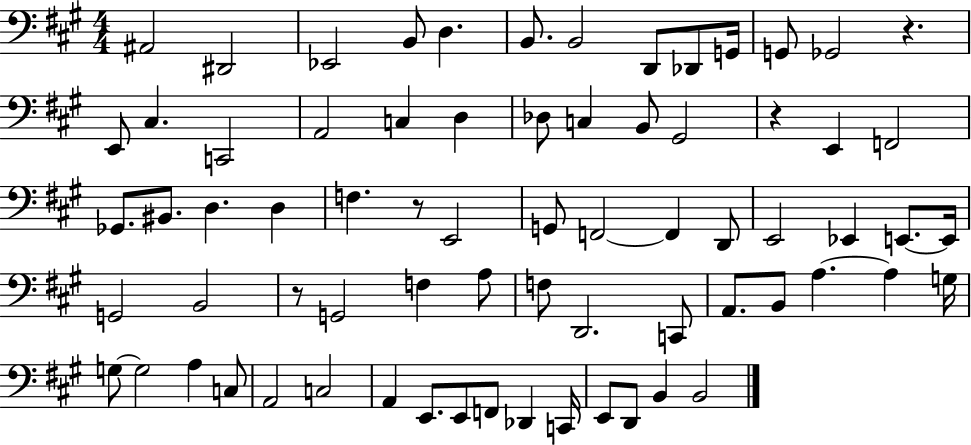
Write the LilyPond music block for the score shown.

{
  \clef bass
  \numericTimeSignature
  \time 4/4
  \key a \major
  ais,2 dis,2 | ees,2 b,8 d4. | b,8. b,2 d,8 des,8 g,16 | g,8 ges,2 r4. | \break e,8 cis4. c,2 | a,2 c4 d4 | des8 c4 b,8 gis,2 | r4 e,4 f,2 | \break ges,8. bis,8. d4. d4 | f4. r8 e,2 | g,8 f,2~ f,4 d,8 | e,2 ees,4 e,8.~ e,16 | \break g,2 b,2 | r8 g,2 f4 a8 | f8 d,2. c,8 | a,8. b,8 a4.~ a4 g16 | \break g8~ g2 a4 c8 | a,2 c2 | a,4 e,8. e,8 f,8 des,4 c,16 | e,8 d,8 b,4 b,2 | \break \bar "|."
}